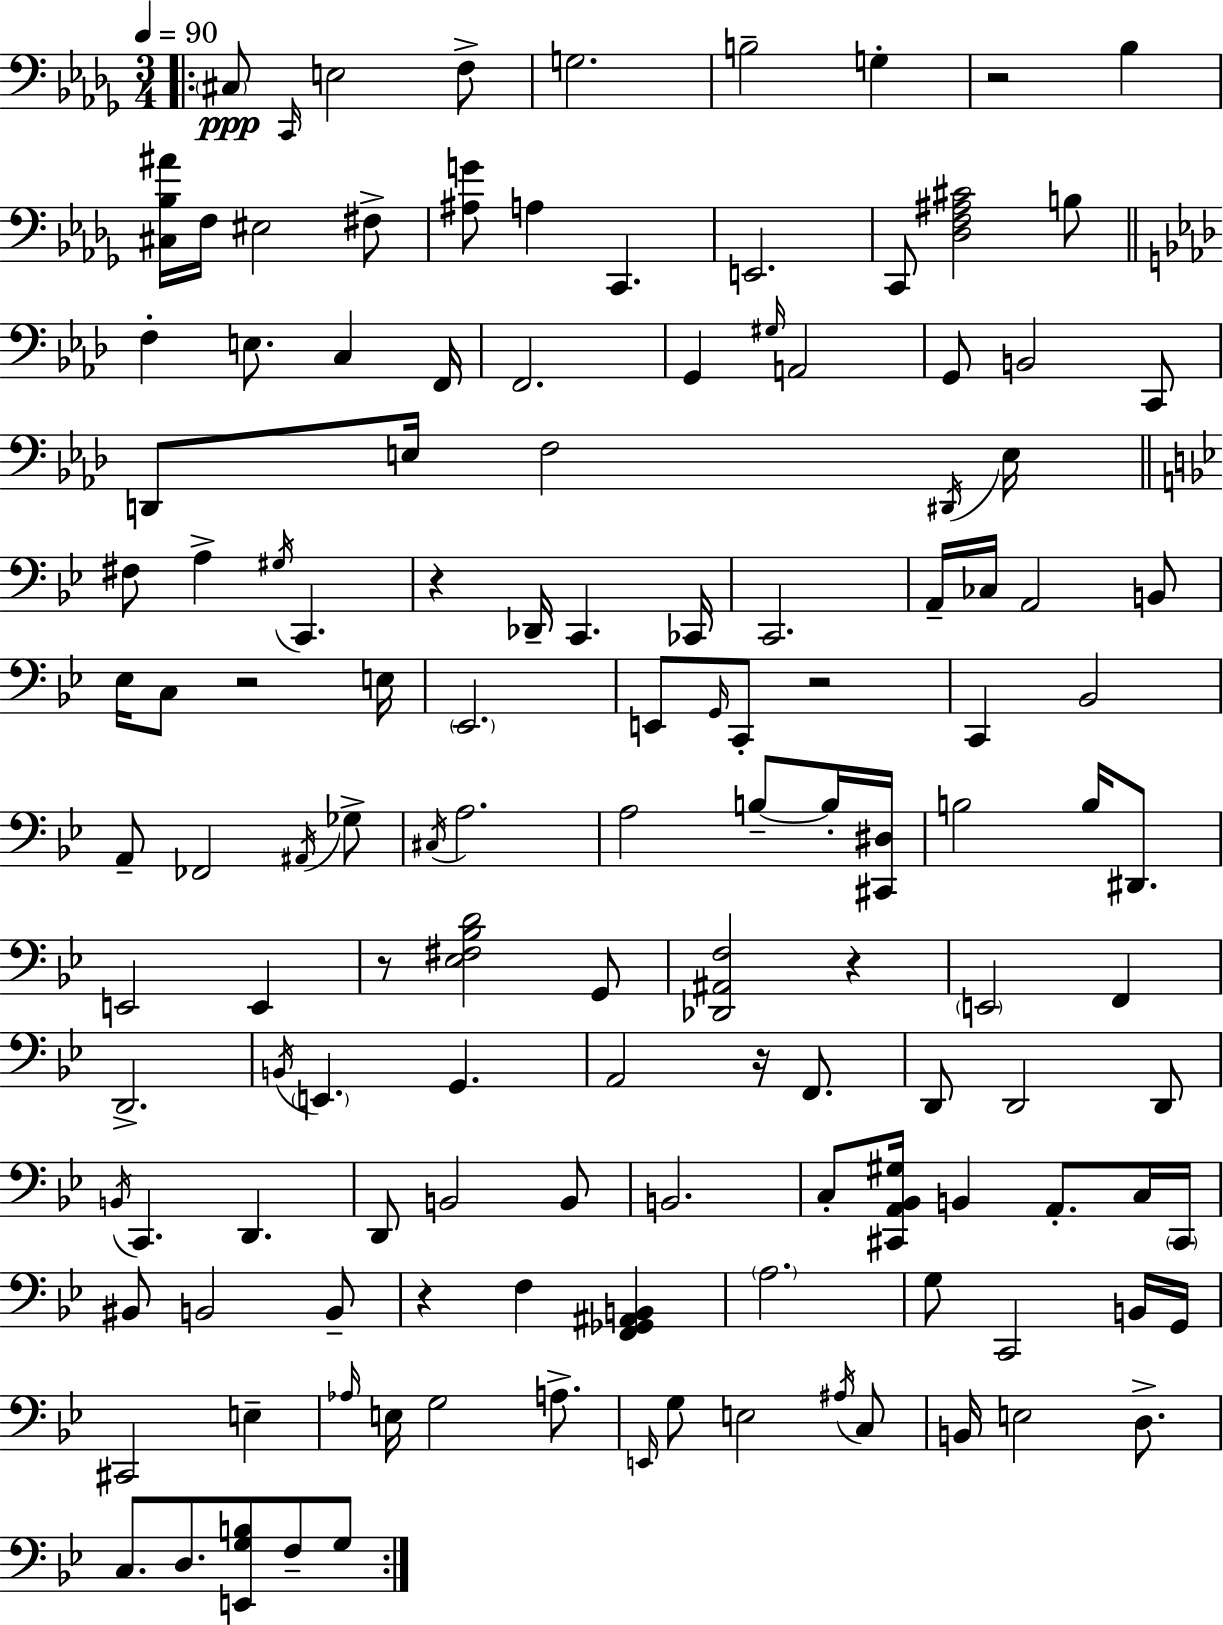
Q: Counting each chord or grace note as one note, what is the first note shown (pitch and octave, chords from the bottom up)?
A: C#3